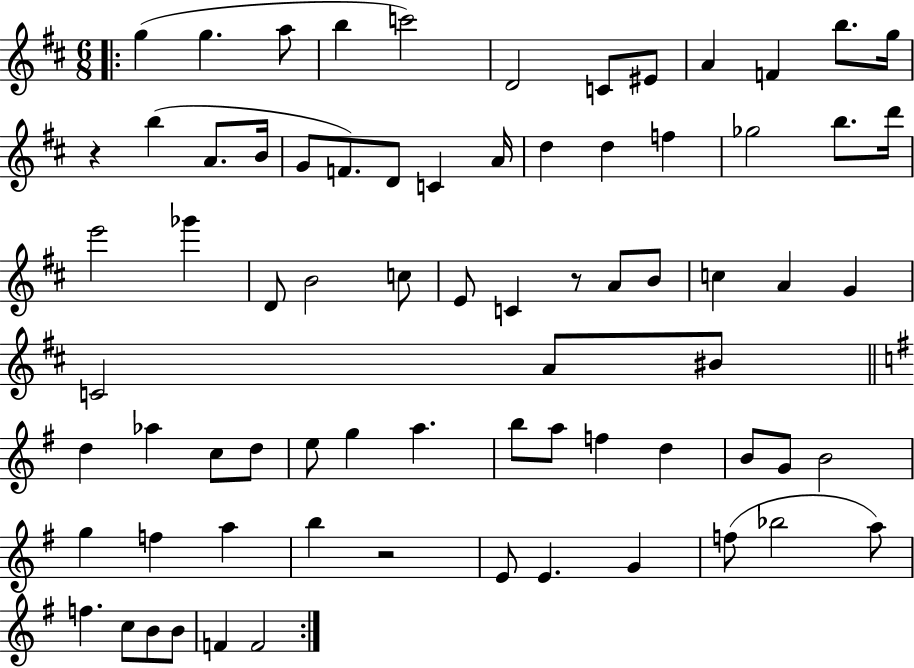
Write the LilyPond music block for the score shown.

{
  \clef treble
  \numericTimeSignature
  \time 6/8
  \key d \major
  \repeat volta 2 { \bar ".|:" g''4( g''4. a''8 | b''4 c'''2) | d'2 c'8 eis'8 | a'4 f'4 b''8. g''16 | \break r4 b''4( a'8. b'16 | g'8 f'8.) d'8 c'4 a'16 | d''4 d''4 f''4 | ges''2 b''8. d'''16 | \break e'''2 ges'''4 | d'8 b'2 c''8 | e'8 c'4 r8 a'8 b'8 | c''4 a'4 g'4 | \break c'2 a'8 bis'8 | \bar "||" \break \key g \major d''4 aes''4 c''8 d''8 | e''8 g''4 a''4. | b''8 a''8 f''4 d''4 | b'8 g'8 b'2 | \break g''4 f''4 a''4 | b''4 r2 | e'8 e'4. g'4 | f''8( bes''2 a''8) | \break f''4. c''8 b'8 b'8 | f'4 f'2 | }
}